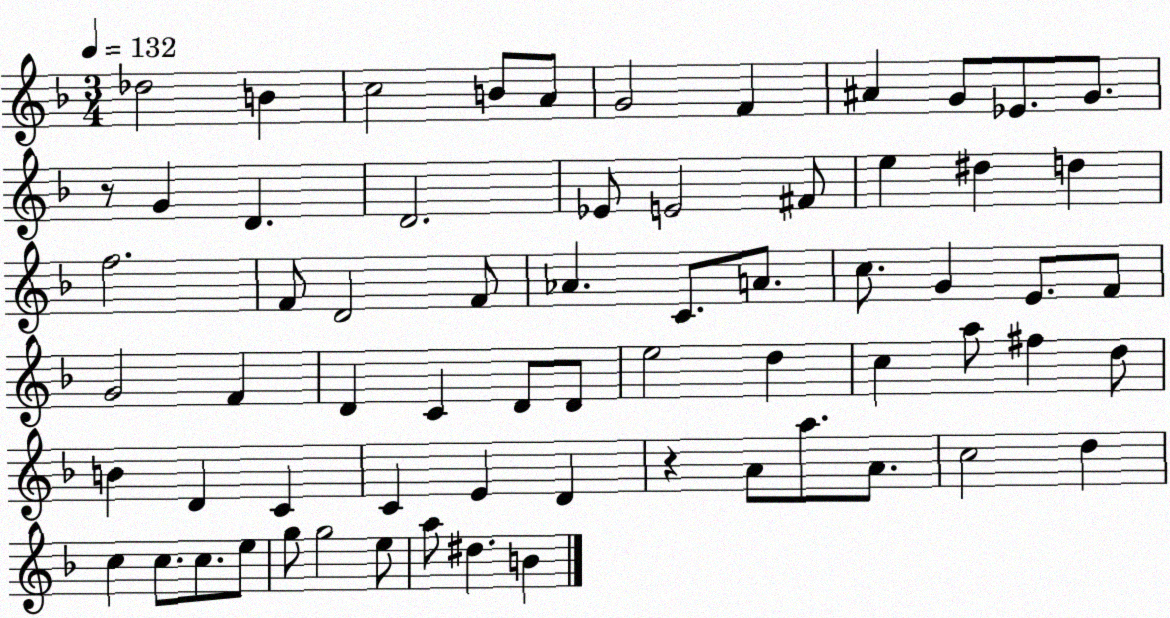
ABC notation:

X:1
T:
M:3/4
L:1/8
Q:1/4=132
K:F
_d4 =B2 | c4 =B A | G4 F2 | ^A2 G _E3/2 G3/2 |
z G2 D3 | D6 | _E =E4 ^F | e2 ^d2 =d2 |
f6 | F D4 F | _A3 C3/2 =A3/2 | c3/2 G2 E3/2 F |
G4 F2 | D2 C2 D D | e4 d2 | c2 a ^f2 d |
=B2 D2 C2 | C2 E2 D2 | z2 A a3/2 A3/2 | c4 d2 |
c2 c3/2 c3/2 e | g g4 e | a ^d3 =B2 |]